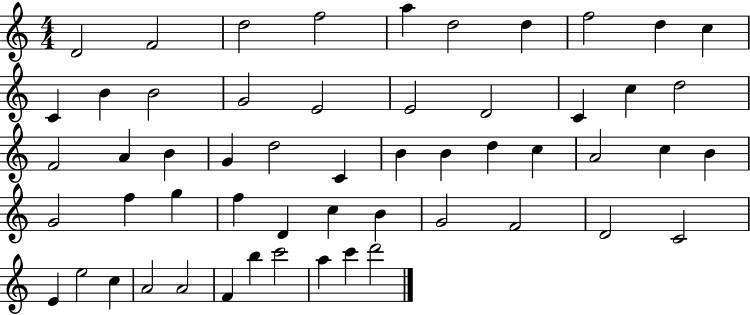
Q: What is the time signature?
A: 4/4